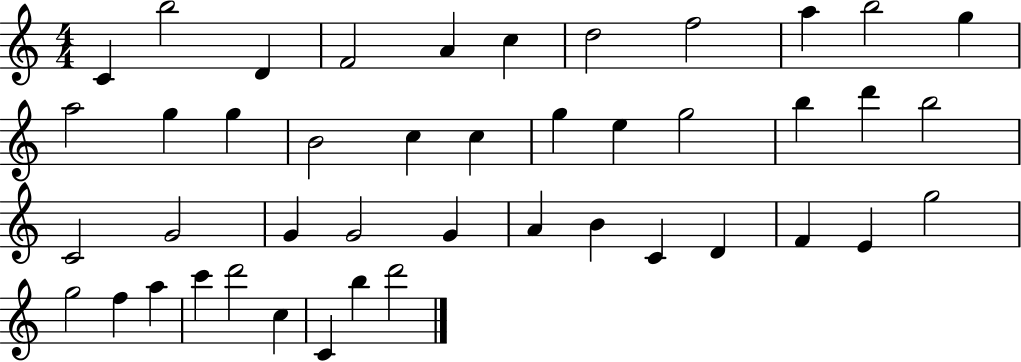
C4/q B5/h D4/q F4/h A4/q C5/q D5/h F5/h A5/q B5/h G5/q A5/h G5/q G5/q B4/h C5/q C5/q G5/q E5/q G5/h B5/q D6/q B5/h C4/h G4/h G4/q G4/h G4/q A4/q B4/q C4/q D4/q F4/q E4/q G5/h G5/h F5/q A5/q C6/q D6/h C5/q C4/q B5/q D6/h